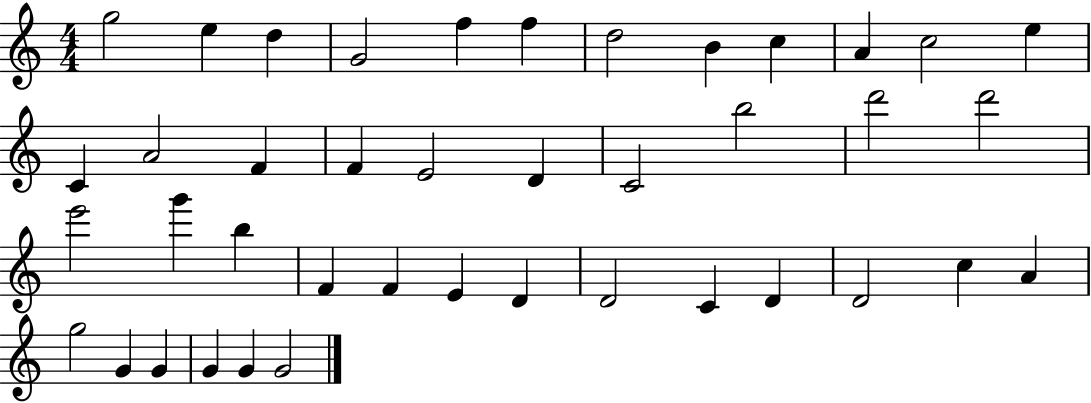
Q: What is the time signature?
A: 4/4